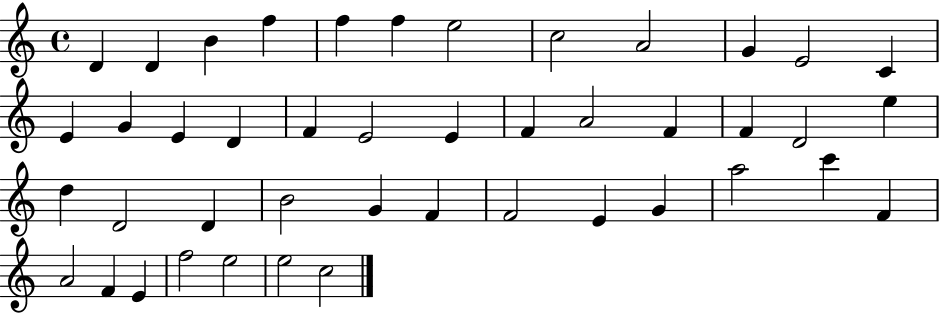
{
  \clef treble
  \time 4/4
  \defaultTimeSignature
  \key c \major
  d'4 d'4 b'4 f''4 | f''4 f''4 e''2 | c''2 a'2 | g'4 e'2 c'4 | \break e'4 g'4 e'4 d'4 | f'4 e'2 e'4 | f'4 a'2 f'4 | f'4 d'2 e''4 | \break d''4 d'2 d'4 | b'2 g'4 f'4 | f'2 e'4 g'4 | a''2 c'''4 f'4 | \break a'2 f'4 e'4 | f''2 e''2 | e''2 c''2 | \bar "|."
}